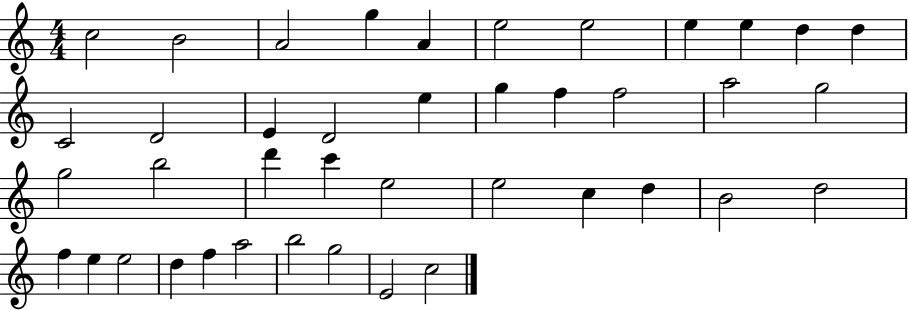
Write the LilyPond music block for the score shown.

{
  \clef treble
  \numericTimeSignature
  \time 4/4
  \key c \major
  c''2 b'2 | a'2 g''4 a'4 | e''2 e''2 | e''4 e''4 d''4 d''4 | \break c'2 d'2 | e'4 d'2 e''4 | g''4 f''4 f''2 | a''2 g''2 | \break g''2 b''2 | d'''4 c'''4 e''2 | e''2 c''4 d''4 | b'2 d''2 | \break f''4 e''4 e''2 | d''4 f''4 a''2 | b''2 g''2 | e'2 c''2 | \break \bar "|."
}